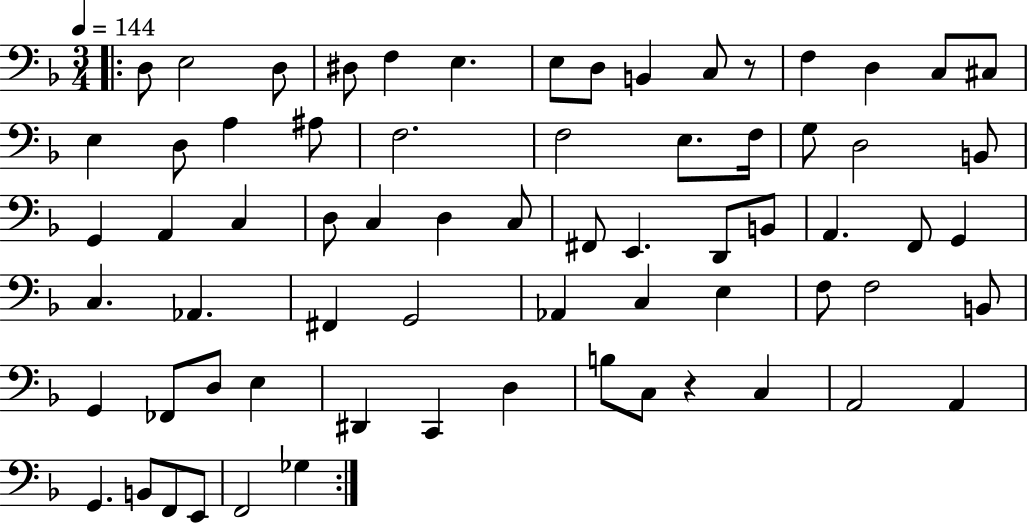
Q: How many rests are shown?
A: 2